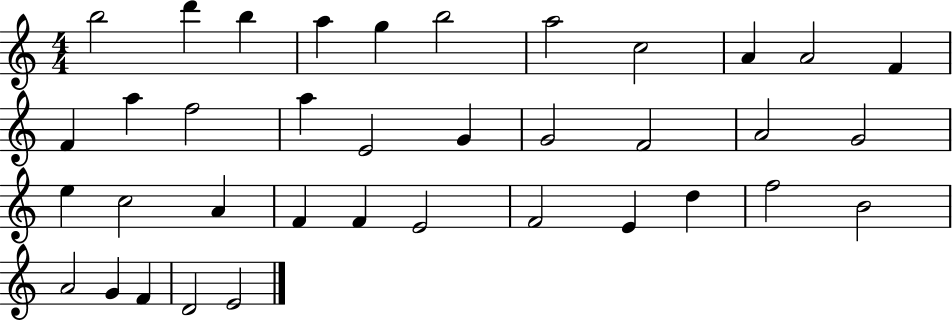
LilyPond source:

{
  \clef treble
  \numericTimeSignature
  \time 4/4
  \key c \major
  b''2 d'''4 b''4 | a''4 g''4 b''2 | a''2 c''2 | a'4 a'2 f'4 | \break f'4 a''4 f''2 | a''4 e'2 g'4 | g'2 f'2 | a'2 g'2 | \break e''4 c''2 a'4 | f'4 f'4 e'2 | f'2 e'4 d''4 | f''2 b'2 | \break a'2 g'4 f'4 | d'2 e'2 | \bar "|."
}